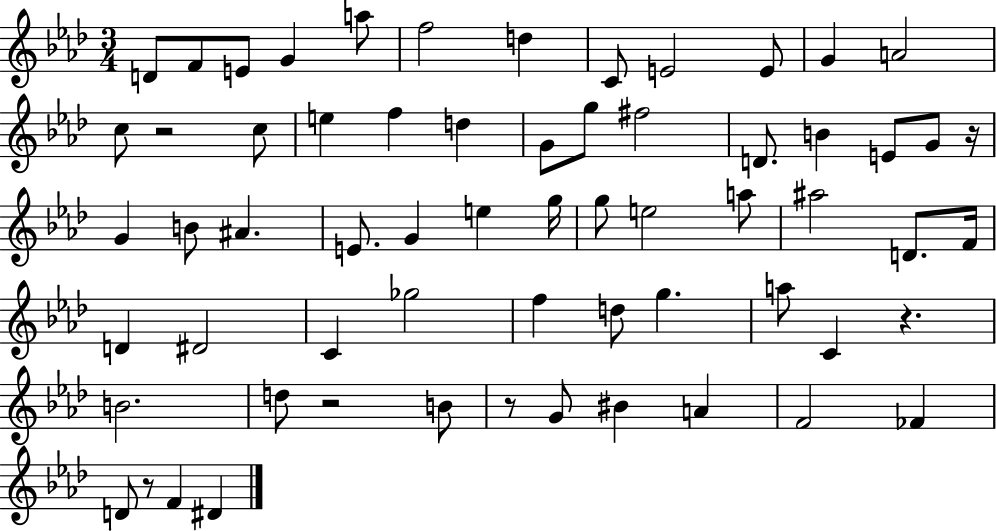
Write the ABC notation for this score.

X:1
T:
M:3/4
L:1/8
K:Ab
=D F =E G2 =a | f4 =d2 | C =E4 =E | G2 =A4 |
c z4 c | =e2 f2 =d2 | G g ^f4 | =D3/2 =B2 =E G z/2 |
G2 =B ^A3 | =E3/2 G2 =e2 g/2 | g =e4 =a | ^a4 =D3/2 F/2 |
=D2 ^D4 | C2 _g4 | f2 =d g3 | =a C2 z3 |
=B6 | =d z4 =B | z G ^B2 =A2 | F4 _F2 |
=D z F2 ^D2 |]